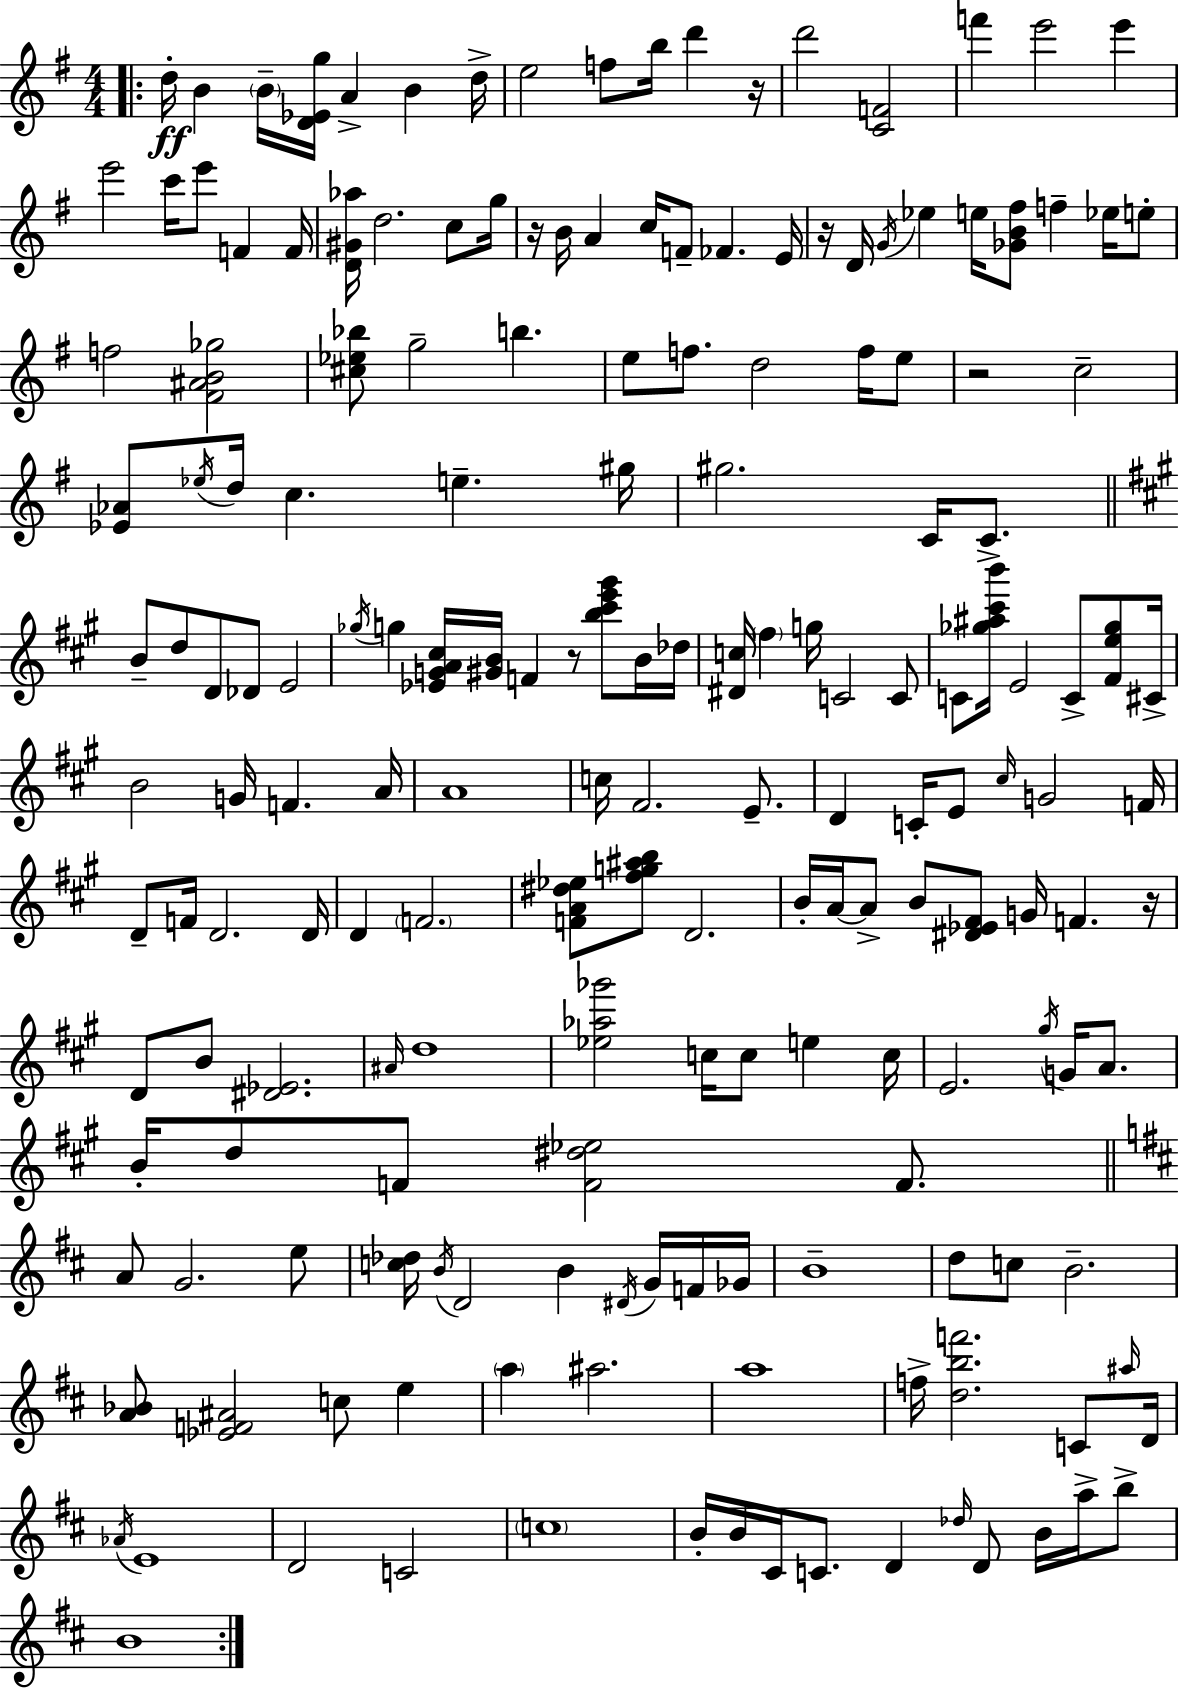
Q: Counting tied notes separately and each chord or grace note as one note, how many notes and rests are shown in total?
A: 181